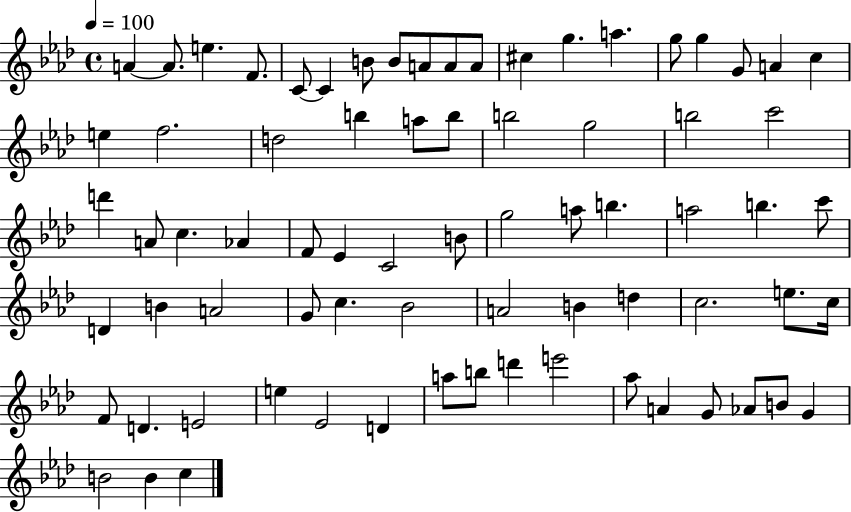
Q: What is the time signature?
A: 4/4